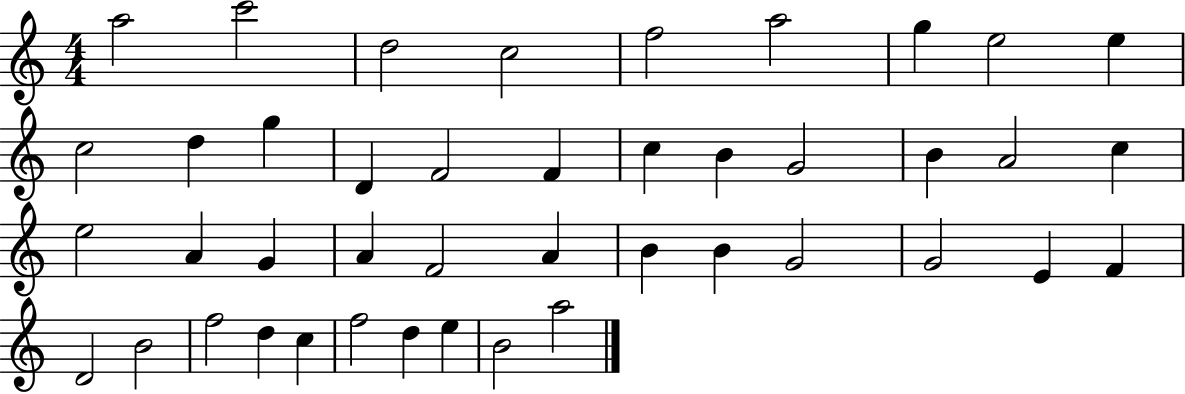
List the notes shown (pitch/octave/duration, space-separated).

A5/h C6/h D5/h C5/h F5/h A5/h G5/q E5/h E5/q C5/h D5/q G5/q D4/q F4/h F4/q C5/q B4/q G4/h B4/q A4/h C5/q E5/h A4/q G4/q A4/q F4/h A4/q B4/q B4/q G4/h G4/h E4/q F4/q D4/h B4/h F5/h D5/q C5/q F5/h D5/q E5/q B4/h A5/h